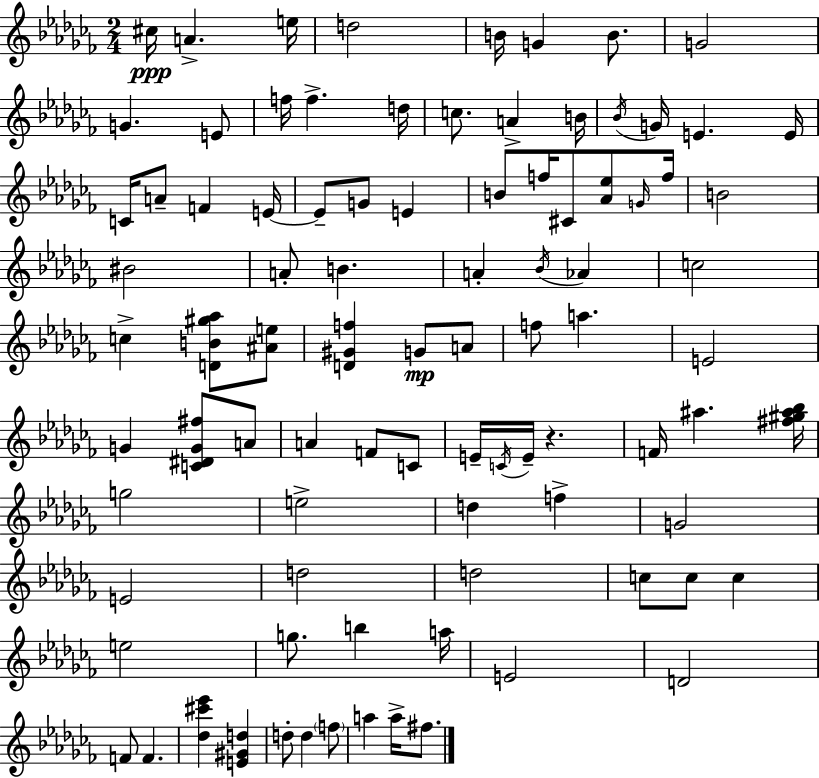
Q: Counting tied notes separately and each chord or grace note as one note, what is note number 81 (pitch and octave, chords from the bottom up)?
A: F4